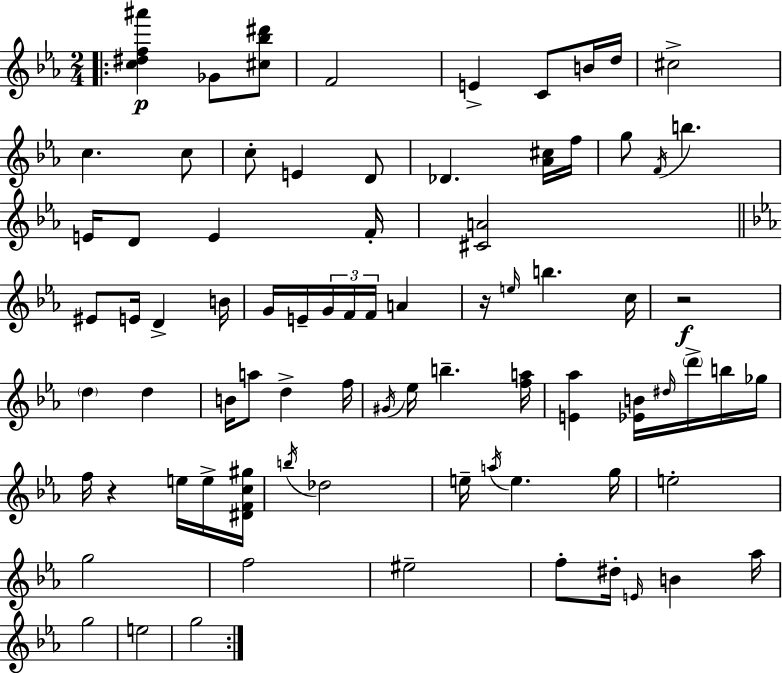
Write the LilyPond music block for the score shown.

{
  \clef treble
  \numericTimeSignature
  \time 2/4
  \key ees \major
  \repeat volta 2 { \bar ".|:" <c'' dis'' f'' ais'''>4\p ges'8 <cis'' bes'' dis'''>8 | f'2 | e'4-> c'8 b'16 d''16 | cis''2-> | \break c''4. c''8 | c''8-. e'4 d'8 | des'4. <aes' cis''>16 f''16 | g''8 \acciaccatura { f'16 } b''4. | \break e'16 d'8 e'4 f'16-. | <cis' a'>2 | \bar "||" \break \key c \minor eis'8 e'16 d'4-> b'16 | g'16 e'16-- \tuplet 3/2 { g'16 f'16 f'16 } a'4 | r16 \grace { e''16 } b''4. c''16 | r2\f | \break \parenthesize d''4 d''4 | b'16 a''8 d''4-> f''16 | \acciaccatura { gis'16 } ees''16 b''4.-- <f'' a''>16 | <e' aes''>4 <ees' b'>16 \grace { dis''16 } \parenthesize d'''16-> b''16 ges''16 | \break f''16 r4 e''16 e''16-> <dis' f' c'' gis''>16 | \acciaccatura { b''16 } des''2 | e''16-- \acciaccatura { a''16 } e''4. g''16 | e''2-. | \break g''2 | f''2 | eis''2-- | f''8-. dis''16-. \grace { e'16 } b'4 aes''16 | \break g''2 | e''2 | g''2 | }
}